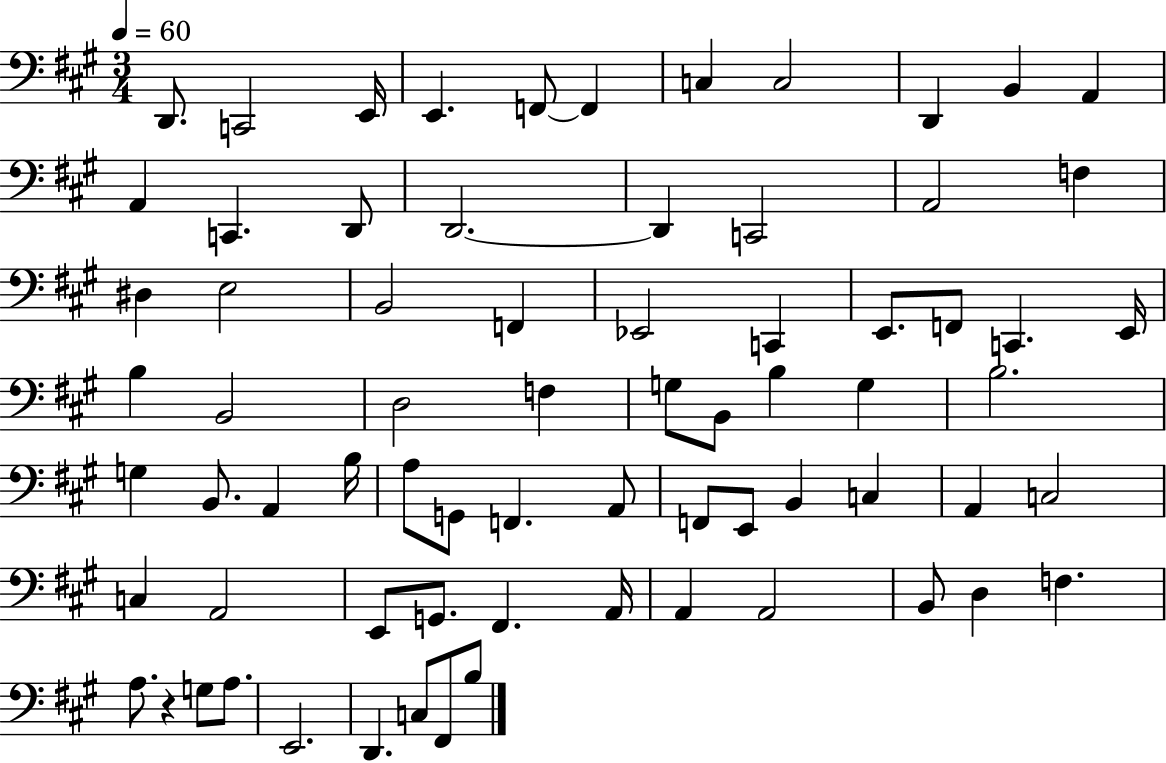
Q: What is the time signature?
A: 3/4